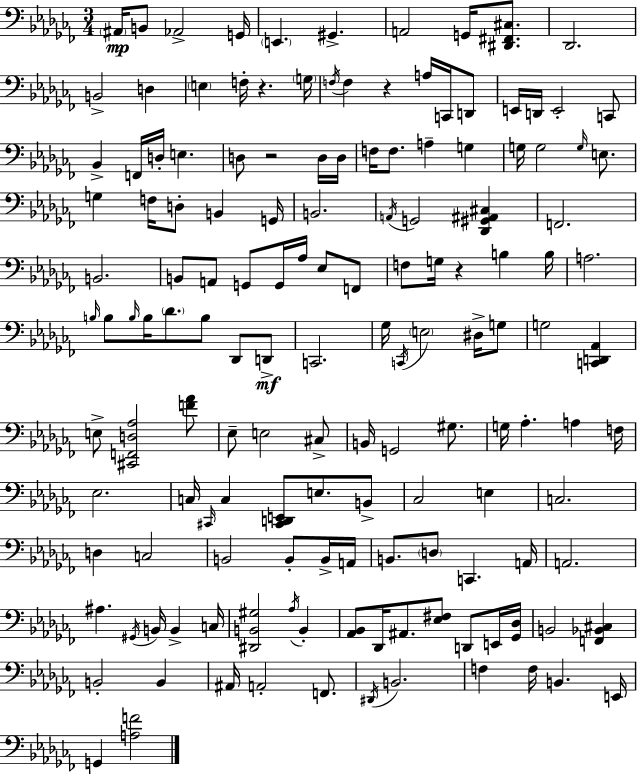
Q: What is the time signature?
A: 3/4